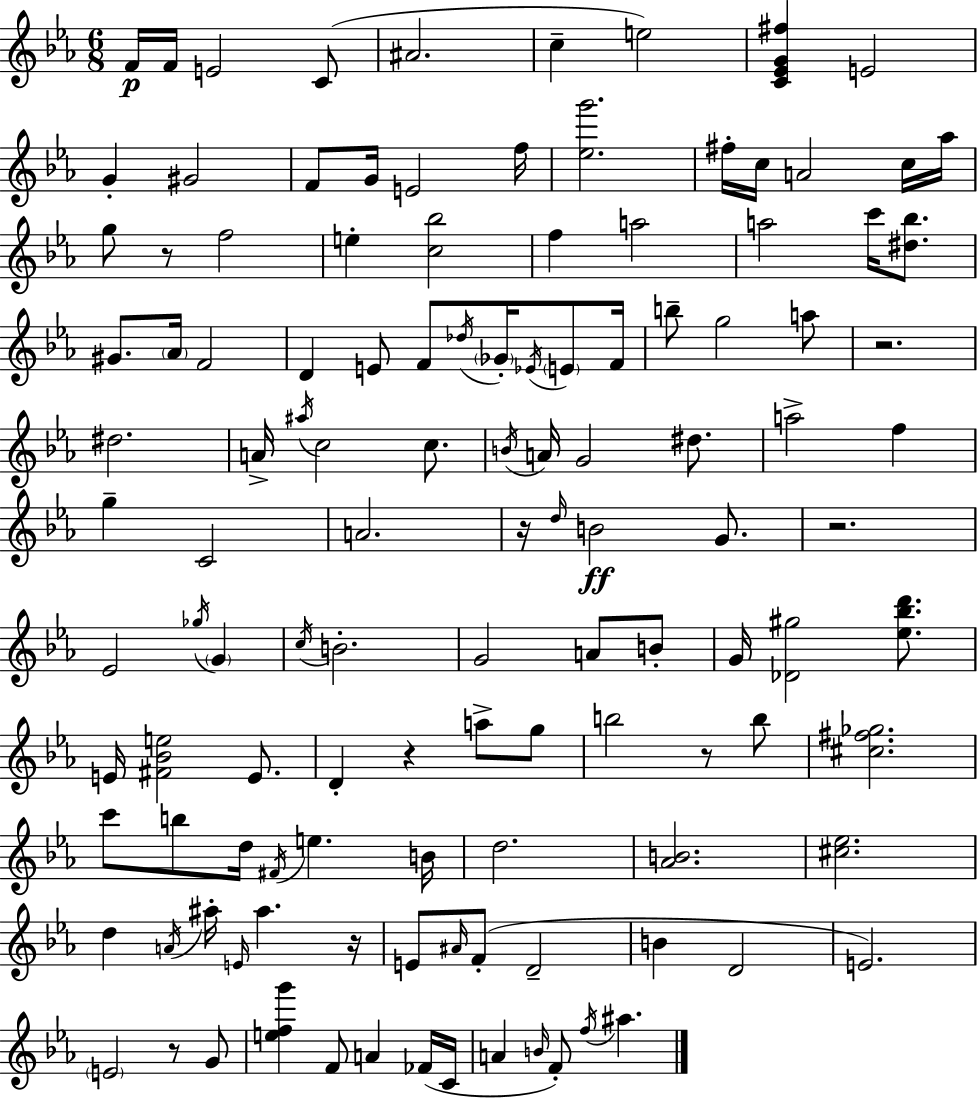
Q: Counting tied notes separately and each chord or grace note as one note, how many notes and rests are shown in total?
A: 122